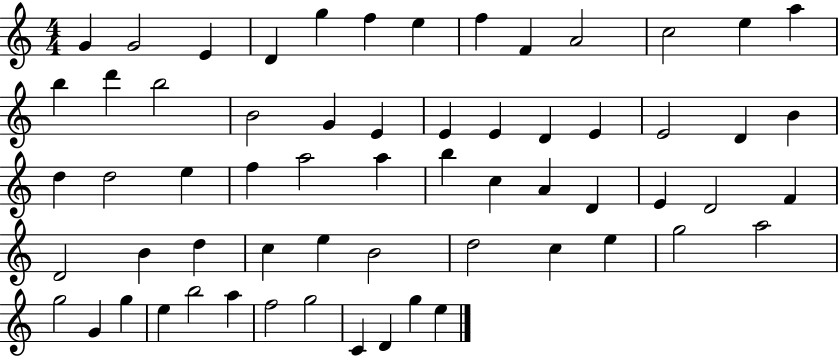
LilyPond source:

{
  \clef treble
  \numericTimeSignature
  \time 4/4
  \key c \major
  g'4 g'2 e'4 | d'4 g''4 f''4 e''4 | f''4 f'4 a'2 | c''2 e''4 a''4 | \break b''4 d'''4 b''2 | b'2 g'4 e'4 | e'4 e'4 d'4 e'4 | e'2 d'4 b'4 | \break d''4 d''2 e''4 | f''4 a''2 a''4 | b''4 c''4 a'4 d'4 | e'4 d'2 f'4 | \break d'2 b'4 d''4 | c''4 e''4 b'2 | d''2 c''4 e''4 | g''2 a''2 | \break g''2 g'4 g''4 | e''4 b''2 a''4 | f''2 g''2 | c'4 d'4 g''4 e''4 | \break \bar "|."
}